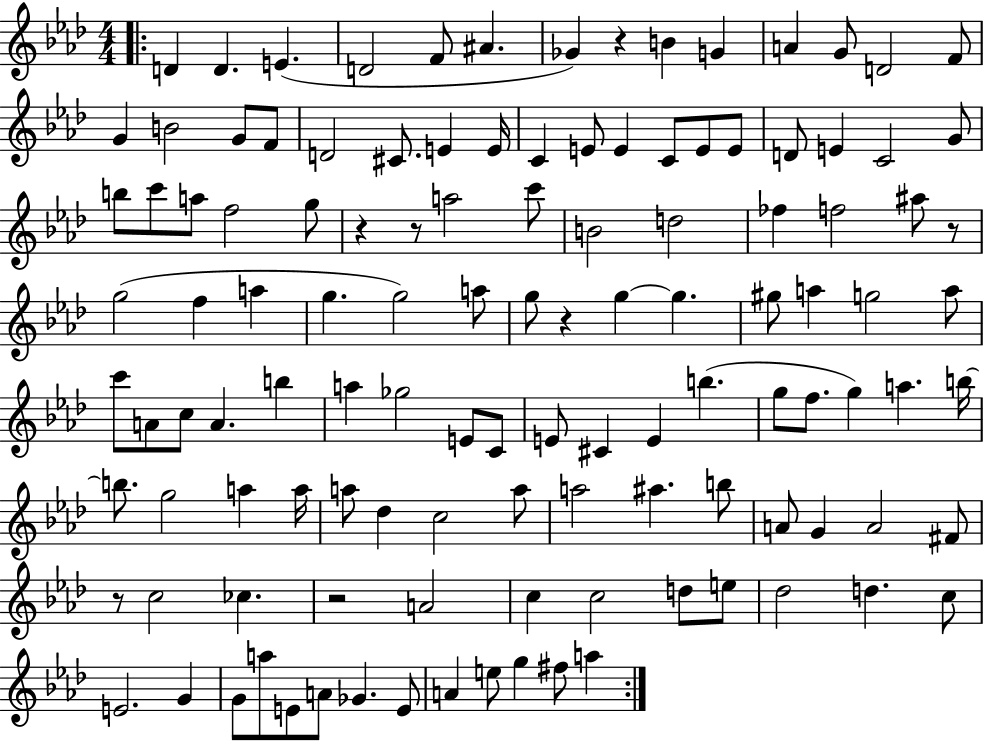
{
  \clef treble
  \numericTimeSignature
  \time 4/4
  \key aes \major
  \repeat volta 2 { \bar ".|:" d'4 d'4. e'4.( | d'2 f'8 ais'4. | ges'4) r4 b'4 g'4 | a'4 g'8 d'2 f'8 | \break g'4 b'2 g'8 f'8 | d'2 cis'8. e'4 e'16 | c'4 e'8 e'4 c'8 e'8 e'8 | d'8 e'4 c'2 g'8 | \break b''8 c'''8 a''8 f''2 g''8 | r4 r8 a''2 c'''8 | b'2 d''2 | fes''4 f''2 ais''8 r8 | \break g''2( f''4 a''4 | g''4. g''2) a''8 | g''8 r4 g''4~ g''4. | gis''8 a''4 g''2 a''8 | \break c'''8 a'8 c''8 a'4. b''4 | a''4 ges''2 e'8 c'8 | e'8 cis'4 e'4 b''4.( | g''8 f''8. g''4) a''4. b''16~ | \break b''8. g''2 a''4 a''16 | a''8 des''4 c''2 a''8 | a''2 ais''4. b''8 | a'8 g'4 a'2 fis'8 | \break r8 c''2 ces''4. | r2 a'2 | c''4 c''2 d''8 e''8 | des''2 d''4. c''8 | \break e'2. g'4 | g'8 a''8 e'8 a'8 ges'4. e'8 | a'4 e''8 g''4 fis''8 a''4 | }
}